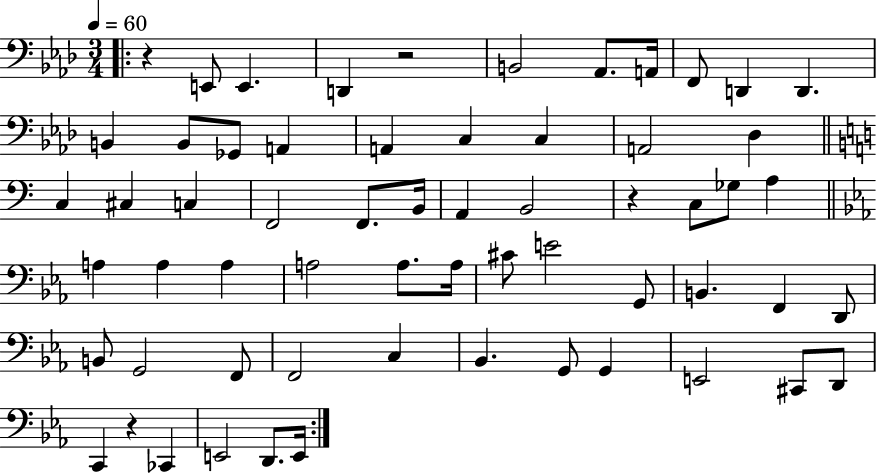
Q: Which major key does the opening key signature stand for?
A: Ab major